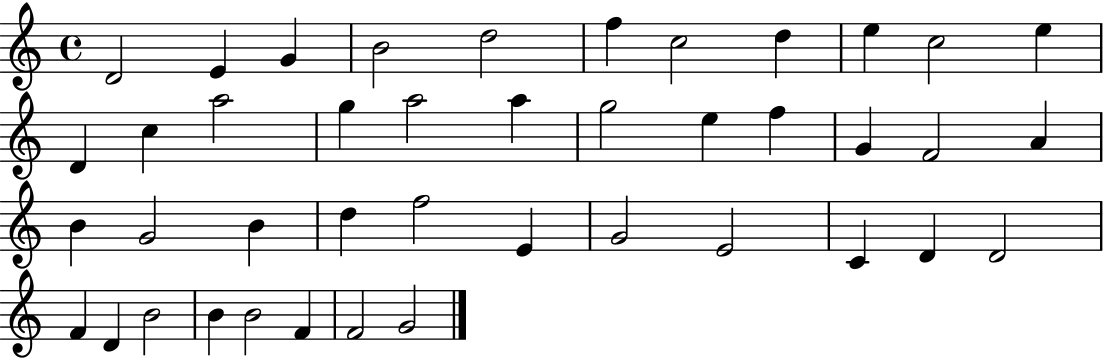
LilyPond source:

{
  \clef treble
  \time 4/4
  \defaultTimeSignature
  \key c \major
  d'2 e'4 g'4 | b'2 d''2 | f''4 c''2 d''4 | e''4 c''2 e''4 | \break d'4 c''4 a''2 | g''4 a''2 a''4 | g''2 e''4 f''4 | g'4 f'2 a'4 | \break b'4 g'2 b'4 | d''4 f''2 e'4 | g'2 e'2 | c'4 d'4 d'2 | \break f'4 d'4 b'2 | b'4 b'2 f'4 | f'2 g'2 | \bar "|."
}